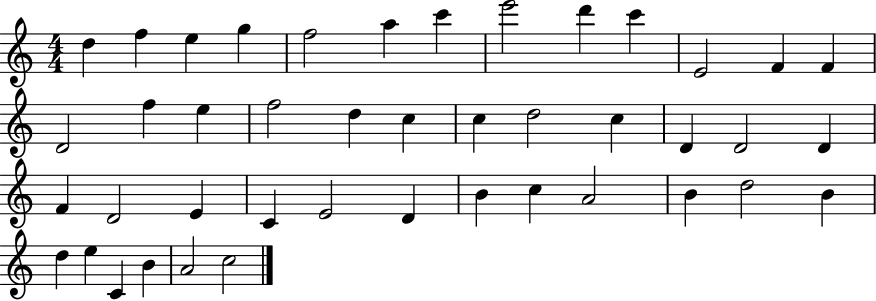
D5/q F5/q E5/q G5/q F5/h A5/q C6/q E6/h D6/q C6/q E4/h F4/q F4/q D4/h F5/q E5/q F5/h D5/q C5/q C5/q D5/h C5/q D4/q D4/h D4/q F4/q D4/h E4/q C4/q E4/h D4/q B4/q C5/q A4/h B4/q D5/h B4/q D5/q E5/q C4/q B4/q A4/h C5/h